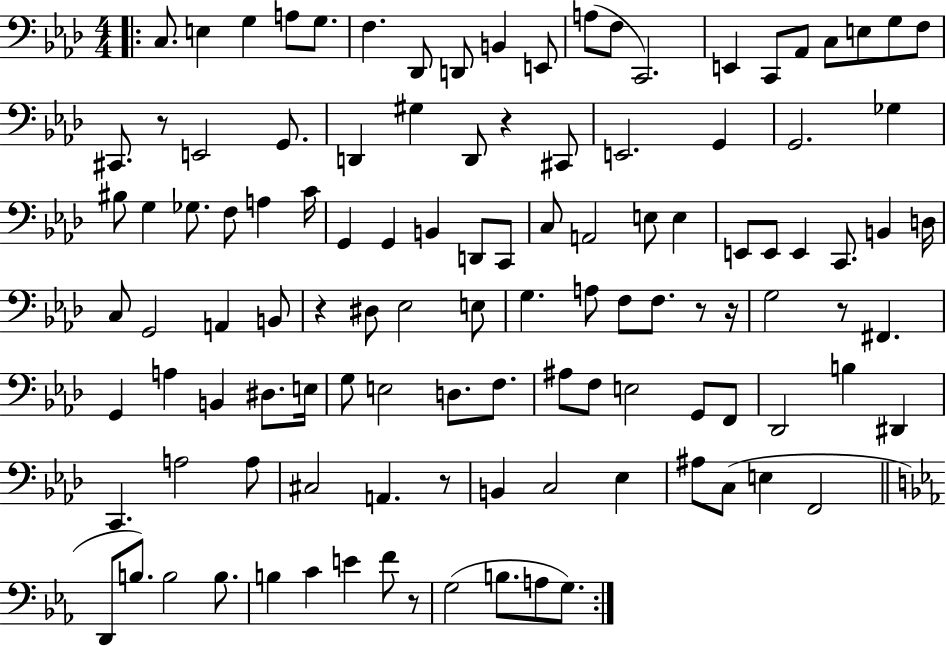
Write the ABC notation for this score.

X:1
T:
M:4/4
L:1/8
K:Ab clef=bass
|: C,3/2 =E,2 G,2 =A, G,3/2 | F,3 D,, =D,, =B,,2 =E,, | (=A, F, C,,6) | =E,,2 C,, A,, C, =E, G, F, |
^C,,3/2 z =E,,4 G,,3/2 | =D,,2 ^G,2 =D,, z2 ^C,, | =E,,6 G,,2 | G,,6 _G,2 |
^B, G,2 _G,3/2 F, =A,2 C/2 | G,,2 G,,2 =B,,2 =D,, C,, | C, =A,,4 =E, =E,2 | =E,, =E,, =E,,2 C,,3/2 =B,,2 =D,/2 |
C, G,,4 =A,,2 =B,, | z2 ^D, E,4 =E, | G,3 =A, F, F,3/2 z z/2 | G,4 z ^F,,3 |
G,,2 =A,2 =B,,2 ^D,3/2 =E,/2 | G, =E,4 =D,3/2 F,3/2 | ^A, F, =E,4 G,, F,, | D,,4 =B,2 ^D,,2 |
C,,3 =A,4 =A, | ^C,4 =A,,3 z | =B,,2 C,4 E,2 | ^A, (C, =E,2 F,,4 ||
K:Eb clef=bass
D,, =B,3/2) =B,4 =B,3/2 | =B,2 C2 =E2 F z | (G,4 =B,3/2 =A, G,3/2) :|